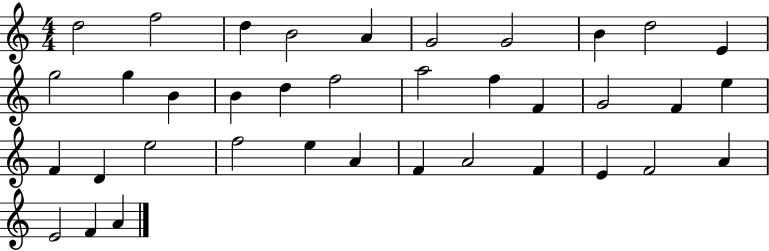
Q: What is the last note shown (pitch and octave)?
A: A4